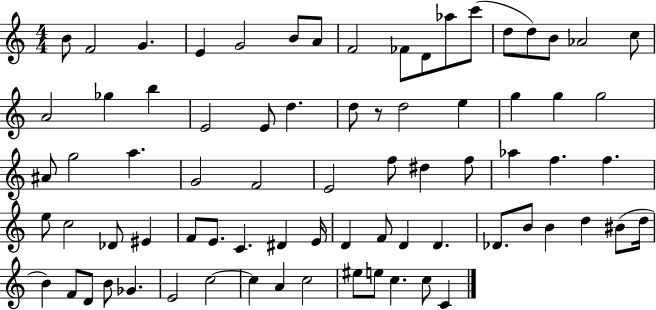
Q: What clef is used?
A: treble